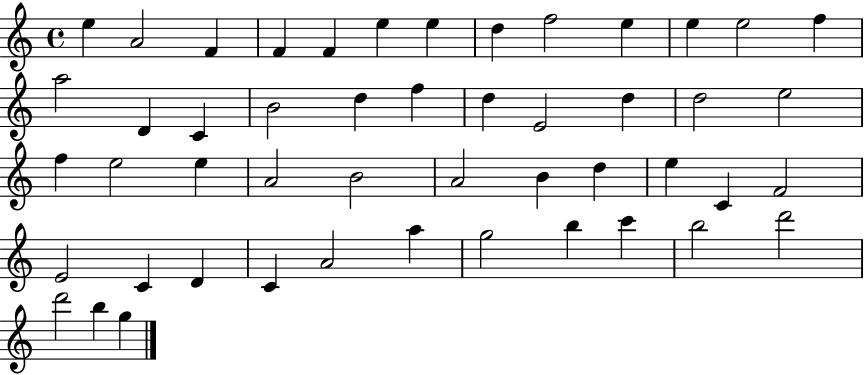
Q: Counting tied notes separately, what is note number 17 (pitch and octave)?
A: B4